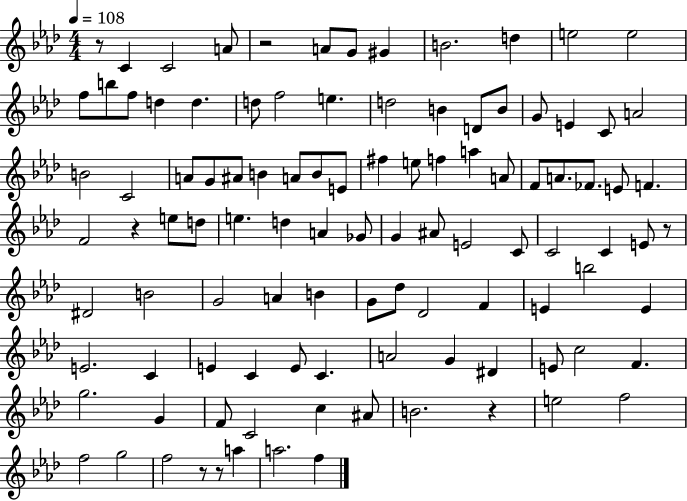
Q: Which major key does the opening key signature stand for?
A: Ab major